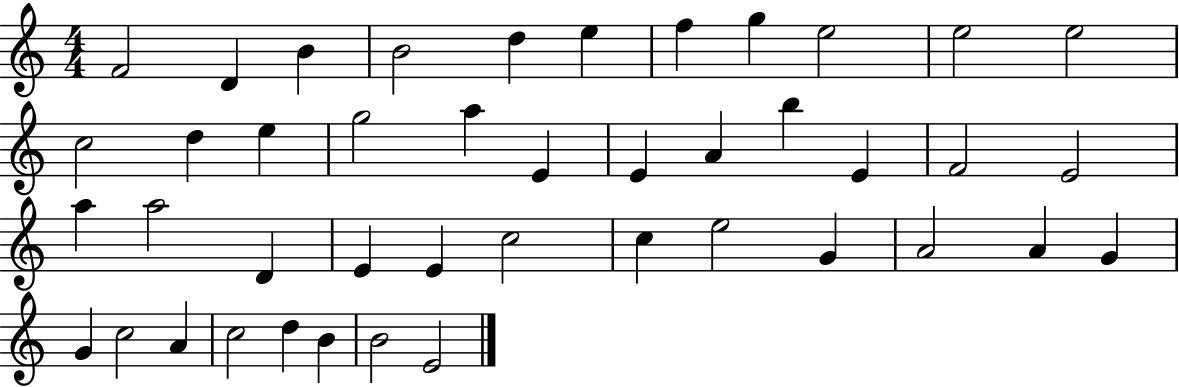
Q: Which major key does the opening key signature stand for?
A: C major